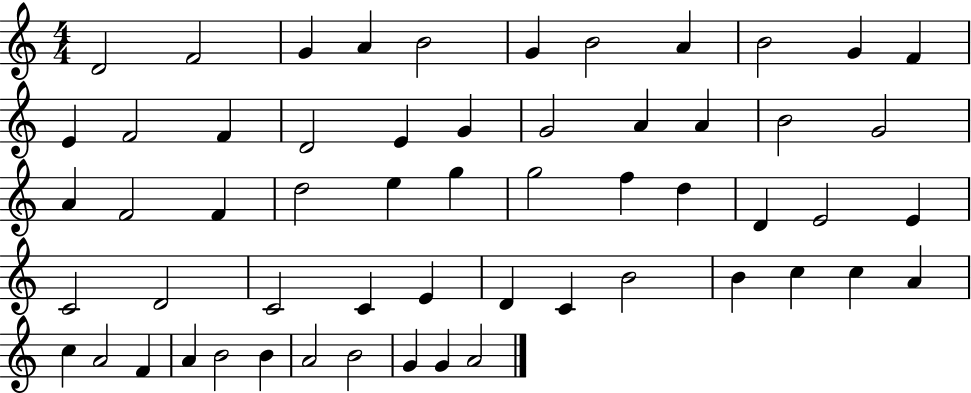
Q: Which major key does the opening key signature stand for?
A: C major